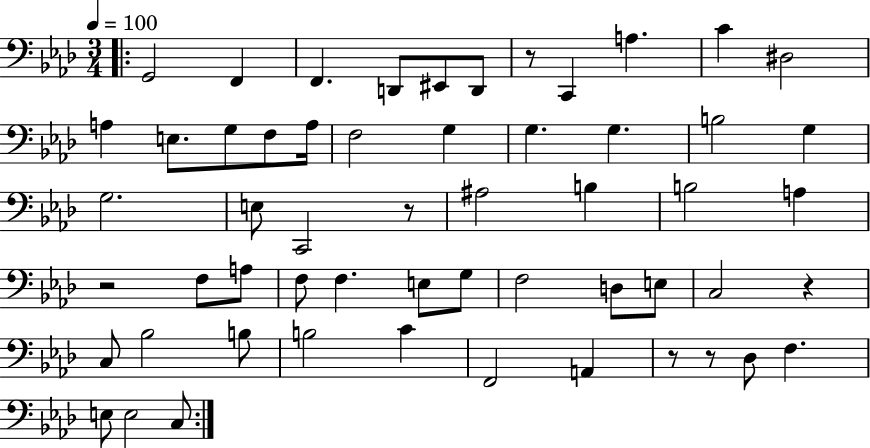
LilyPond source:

{
  \clef bass
  \numericTimeSignature
  \time 3/4
  \key aes \major
  \tempo 4 = 100
  \repeat volta 2 { \bar ".|:" g,2 f,4 | f,4. d,8 eis,8 d,8 | r8 c,4 a4. | c'4 dis2 | \break a4 e8. g8 f8 a16 | f2 g4 | g4. g4. | b2 g4 | \break g2. | e8 c,2 r8 | ais2 b4 | b2 a4 | \break r2 f8 a8 | f8 f4. e8 g8 | f2 d8 e8 | c2 r4 | \break c8 bes2 b8 | b2 c'4 | f,2 a,4 | r8 r8 des8 f4. | \break e8 e2 c8 | }
}